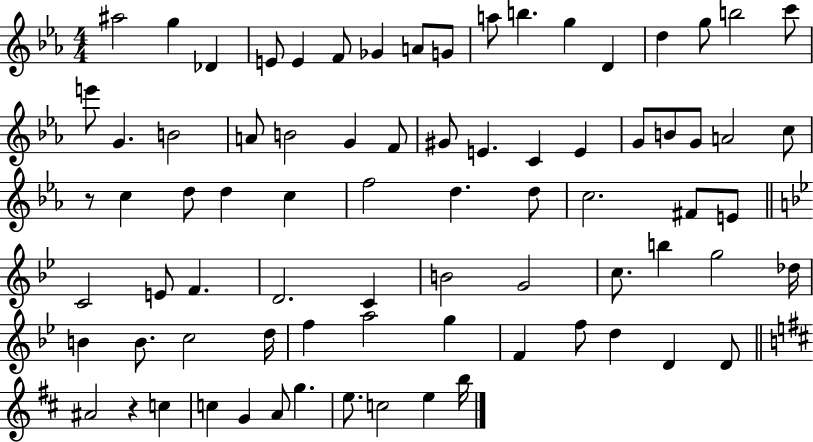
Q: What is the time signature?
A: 4/4